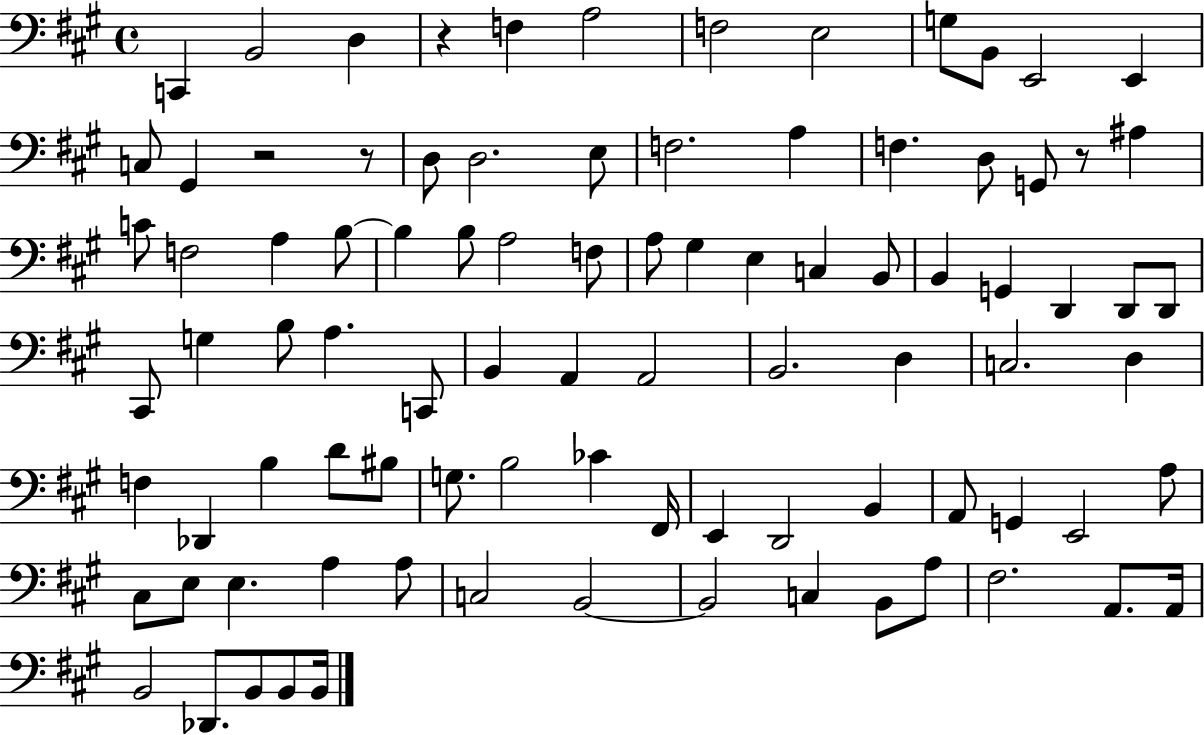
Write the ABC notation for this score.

X:1
T:
M:C
L:1/8
K:A clef=bass
=C,,2 B,,4 D,2 | z2 =F,2 A,4 | =F,4 E,4 | =G, B,, E,,4 E,,2 |
=C, G,,2 z4 z | D, D,6 E, | =F,6 A,2 | =F,3 D, =G,, z ^A,2 |
=C =F,4 A,2 B,- | B,2 B, A,4 =F, | A, G,2 E,2 =C,2 B,, | B,,2 =G,,2 D,,2 D,, D,, |
C,, =G,2 B, A,3 =C,, | B,,2 A,,2 A,,4 | B,,6 D,2 | =C,6 D,2 |
=F,2 _D,,2 B,2 =D ^B, | =G,3/2 B,4 _C2 F,,/2 | E,,2 D,,4 B,,2 | A,, =G,,2 E,,4 A, |
C, E, E,3 A,2 A, | =C,4 B,,4- | B,,4 =C,2 B,, A, | F,6 A,,3/2 A,,/2 |
B,,4 _D,,3/2 B,, B,, B,,/2 |]